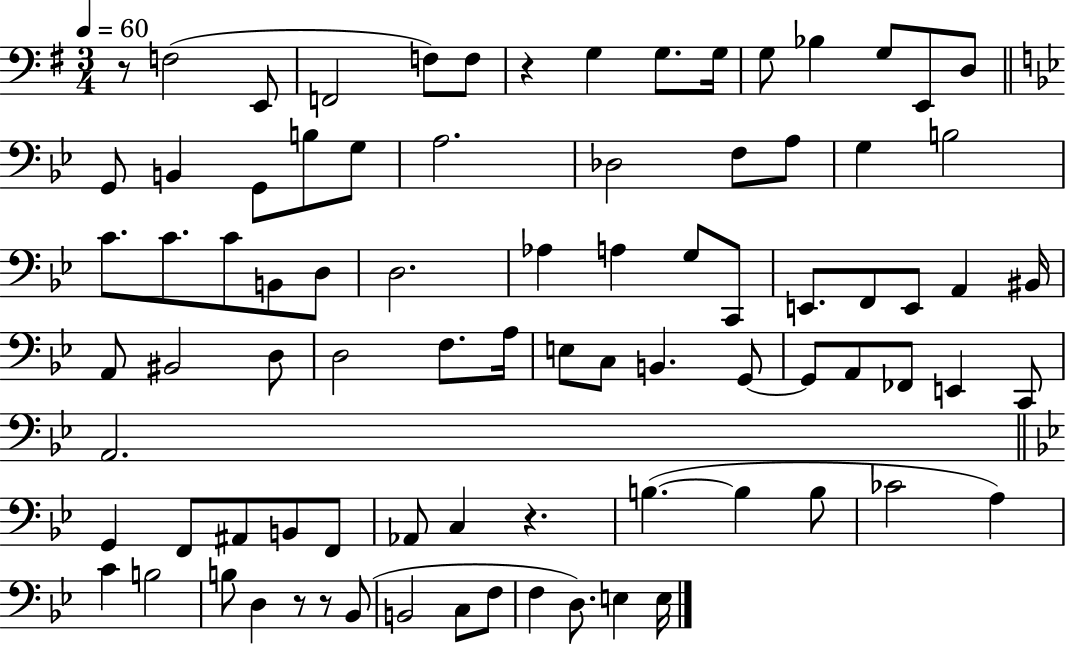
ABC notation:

X:1
T:
M:3/4
L:1/8
Q:1/4=60
K:G clef=bass
z (=F,4 E,, | =F,,4 =F,) =F, | z2 G,2 G,3/2 G,/2 | G, _B,2 G, E,, D, ||
K:Bb clef=bass
G,, =B,,2 G,, =B, G, | A,6 | _D,4 F, A, | G,2 =B,4 |
C3/2 C3/2 C =B,, D, | D,6 | _A,2 =A,2 G, C,, | =E,,3/2 F,, =E,, A,,2 ^B,,/2 |
A,, ^B,,4 D, | D,4 F,3/2 A,/2 | =E, C, =B,,3 G,,- | G,, A,, _F,, =E,,2 C,, |
A,,6 ||
K:Bb clef=bass
G,,2 F,, ^A,, =B,, F,, | _A,, C,2 z3 | (=B,3- =B,2 =B, | _C4 A,2) |
C2 =B,4 | =B, D,2 z z (_B,, | =B,,4 C, F, | F,2 D,3/2) =E,2 =E,/2 |]